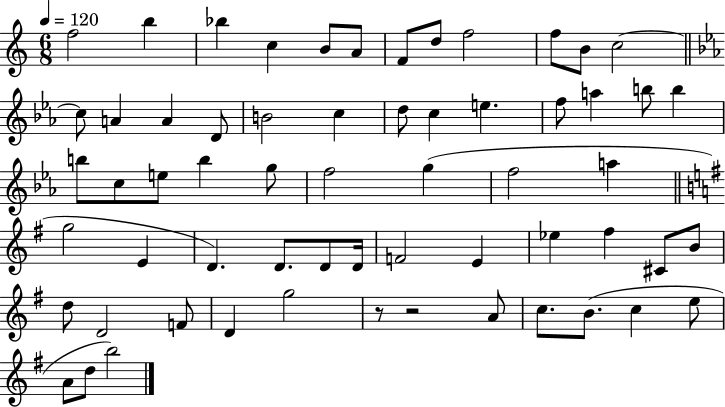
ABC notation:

X:1
T:
M:6/8
L:1/8
Q:1/4=120
K:C
f4 b2 | _b2 c2 =B A | F d f4 | f B c4- ||
K:Cm
c =A2 =A2 D | =B4 c2 | d c2 =e3 | f =a2 =b =b2 |
=b c =e =b2 g | f4 (g2 | f4 =a2 ||
K:G
g4 E2 | D3) D3/2 D D/2 | =F4 E2 | _e2 f2 ^C B |
d D4 =F | D2 g4 | z z4 A | c3/2 (B3/2 c2 e |
A d b4) |]